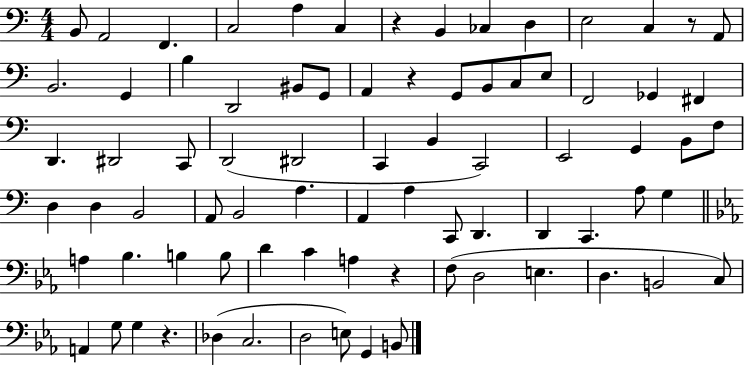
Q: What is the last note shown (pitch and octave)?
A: B2